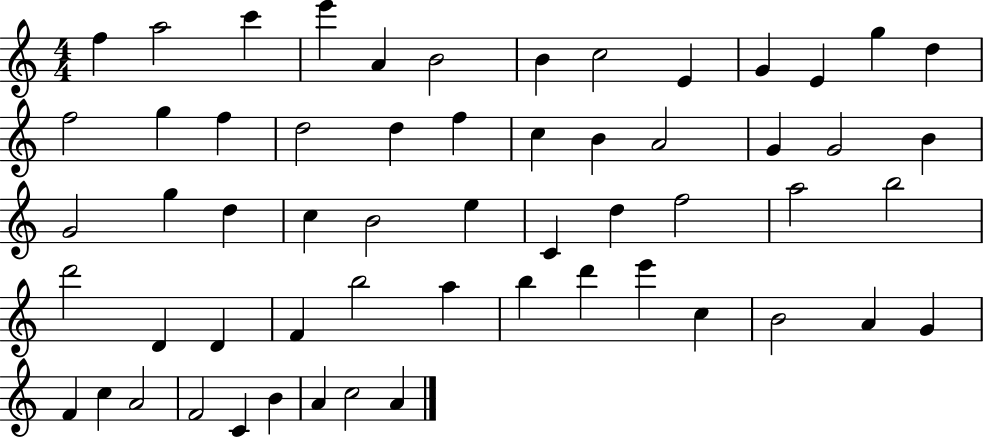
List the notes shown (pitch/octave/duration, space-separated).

F5/q A5/h C6/q E6/q A4/q B4/h B4/q C5/h E4/q G4/q E4/q G5/q D5/q F5/h G5/q F5/q D5/h D5/q F5/q C5/q B4/q A4/h G4/q G4/h B4/q G4/h G5/q D5/q C5/q B4/h E5/q C4/q D5/q F5/h A5/h B5/h D6/h D4/q D4/q F4/q B5/h A5/q B5/q D6/q E6/q C5/q B4/h A4/q G4/q F4/q C5/q A4/h F4/h C4/q B4/q A4/q C5/h A4/q